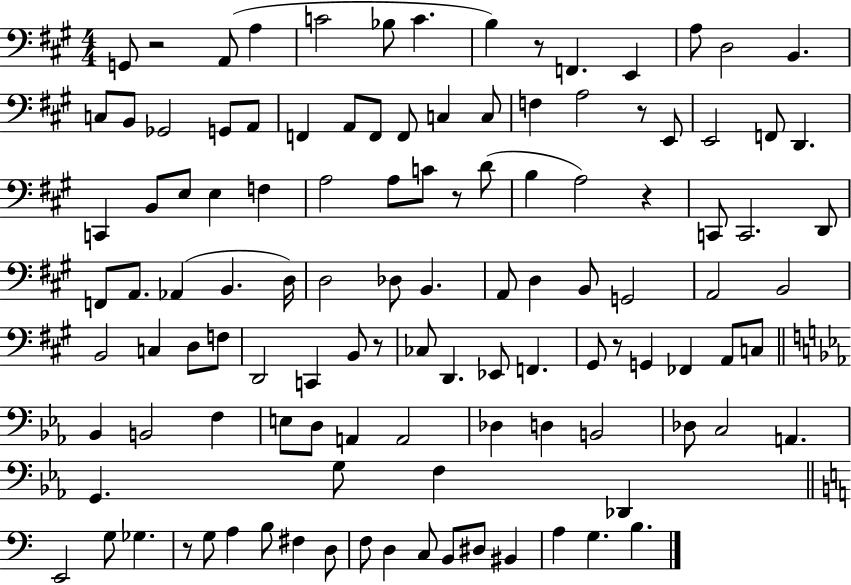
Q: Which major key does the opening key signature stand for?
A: A major